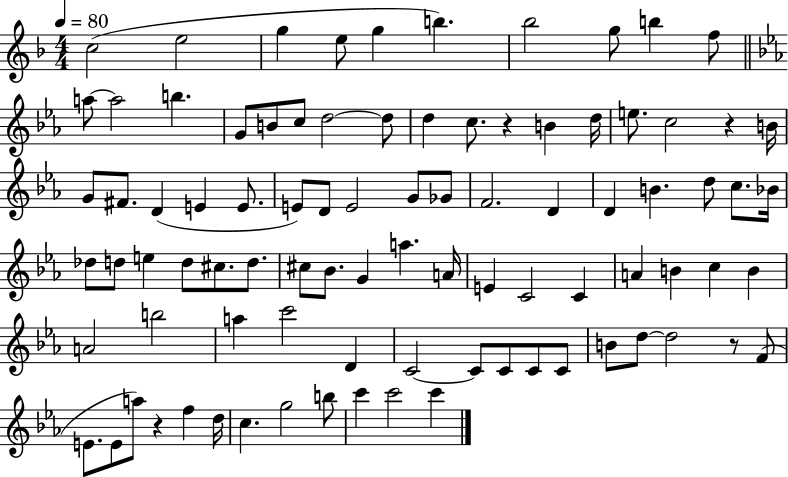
C5/h E5/h G5/q E5/e G5/q B5/q. Bb5/h G5/e B5/q F5/e A5/e A5/h B5/q. G4/e B4/e C5/e D5/h D5/e D5/q C5/e. R/q B4/q D5/s E5/e. C5/h R/q B4/s G4/e F#4/e. D4/q E4/q E4/e. E4/e D4/e E4/h G4/e Gb4/e F4/h. D4/q D4/q B4/q. D5/e C5/e. Bb4/s Db5/e D5/e E5/q D5/e C#5/e. D5/e. C#5/e Bb4/e. G4/q A5/q. A4/s E4/q C4/h C4/q A4/q B4/q C5/q B4/q A4/h B5/h A5/q C6/h D4/q C4/h C4/e C4/e C4/e C4/e B4/e D5/e D5/h R/e F4/e E4/e. E4/e A5/e R/q F5/q D5/s C5/q. G5/h B5/e C6/q C6/h C6/q